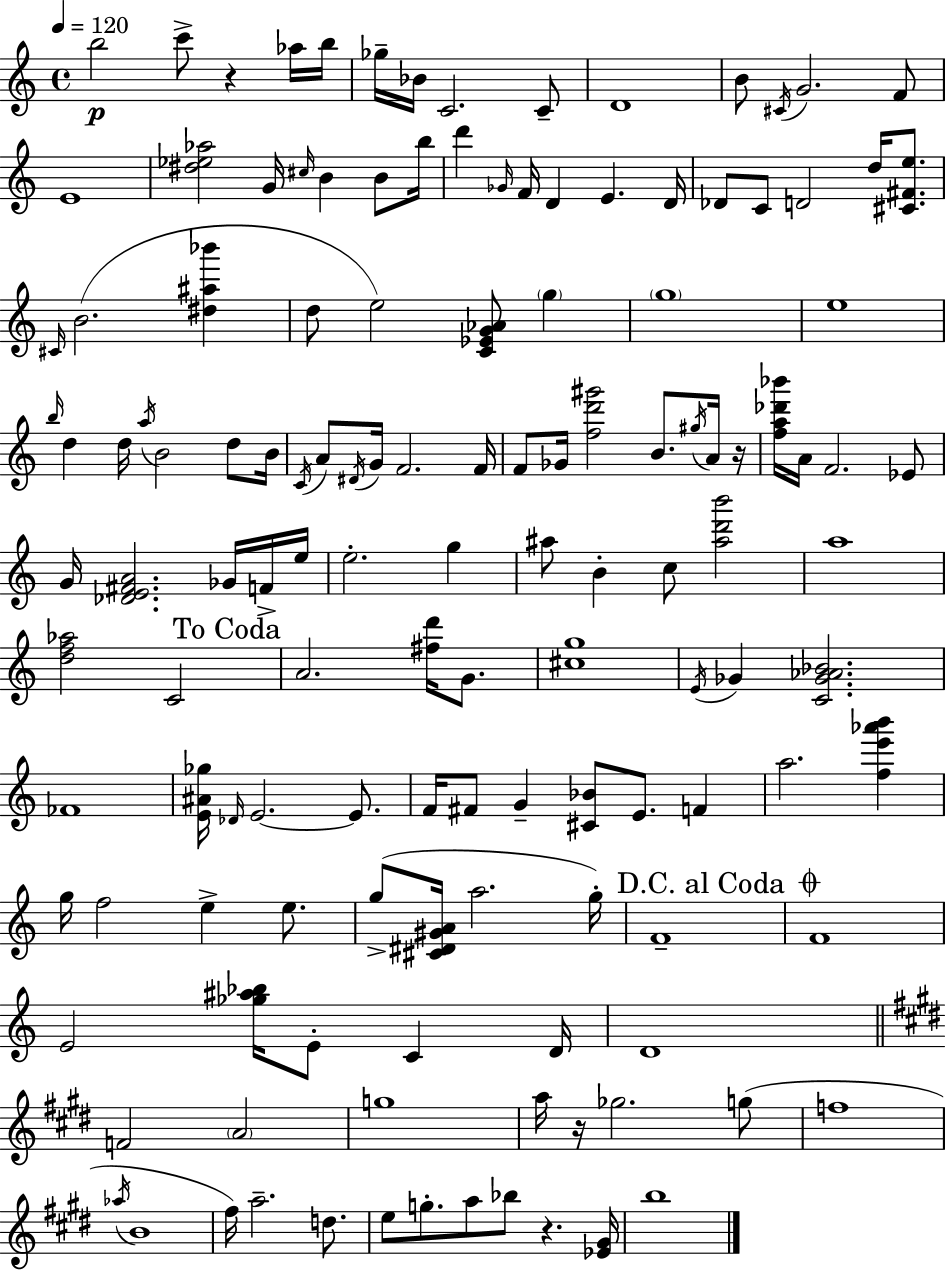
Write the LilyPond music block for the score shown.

{
  \clef treble
  \time 4/4
  \defaultTimeSignature
  \key a \minor
  \tempo 4 = 120
  b''2\p c'''8-> r4 aes''16 b''16 | ges''16-- bes'16 c'2. c'8-- | d'1 | b'8 \acciaccatura { cis'16 } g'2. f'8 | \break e'1 | <dis'' ees'' aes''>2 g'16 \grace { cis''16 } b'4 b'8 b''16 | d'''4 \grace { ges'16 } f'16 d'4 e'4. d'16 | des'8 c'8 d'2 d''16 <cis' fis' e''>8. | \break \grace { cis'16 } b'2.( <dis'' ais'' bes'''>4 | d''8 e''2) <c' ees' g' aes'>8 \parenthesize g''4 | \parenthesize g''1 | e''1 | \break \grace { b''16 } d''4 d''16 \acciaccatura { a''16 } b'2 d''8 b'16 | \acciaccatura { c'16 } a'8 \acciaccatura { dis'16 } g'16 f'2. f'16 | f'8 ges'16 <f'' d''' gis'''>2 b'8. \acciaccatura { gis''16 } a'16 r16 | <f'' a'' des''' bes'''>16 a'16 f'2. ees'8 | \break g'16 <des' e' fis' a'>2. ges'16 f'16-> e''16 | e''2.-. g''4 | ais''8 b'4-. c''8 <ais'' d''' b'''>2 | a''1 | \break <d'' f'' aes''>2 c'2 | \once \override Score.RehearsalMark.break-visibility = #begin-of-line-invisible \once \override Score.RehearsalMark.self-alignment-X = #RIGHT \mark "To Coda" a'2. <fis'' d'''>16 g'8. | <cis'' g''>1 | \acciaccatura { e'16 } ges'4 <c' ges' aes' bes'>2. | \break fes'1 | <e' ais' ges''>16 \grace { des'16 } e'2.~ e'8. | f'16 fis'8 g'4-- <cis' bes'>8 e'8. f'4 | a''2. <f'' e''' aes''' b'''>4 | \break g''16 f''2 e''4-> e''8. | g''8->( <cis' dis' gis' a'>16 a''2. g''16-.) | f'1-- | \once \override Score.RehearsalMark.break-visibility = #begin-of-line-invisible \once \override Score.RehearsalMark.self-alignment-X = #RIGHT \mark "D.C. al Coda" <>^\markup { \musicglyph "scripts.coda" } f'1 | \break e'2 <ges'' ais'' bes''>16 e'8-. c'4 d'16 | d'1 | \bar "||" \break \key e \major f'2 \parenthesize a'2 | g''1 | a''16 r16 ges''2. g''8( | f''1 | \break \acciaccatura { aes''16 } b'1 | fis''16) a''2.-- d''8. | e''8 g''8.-. a''8 bes''8 r4. <ees' gis'>16 | b''1 | \break \bar "|."
}